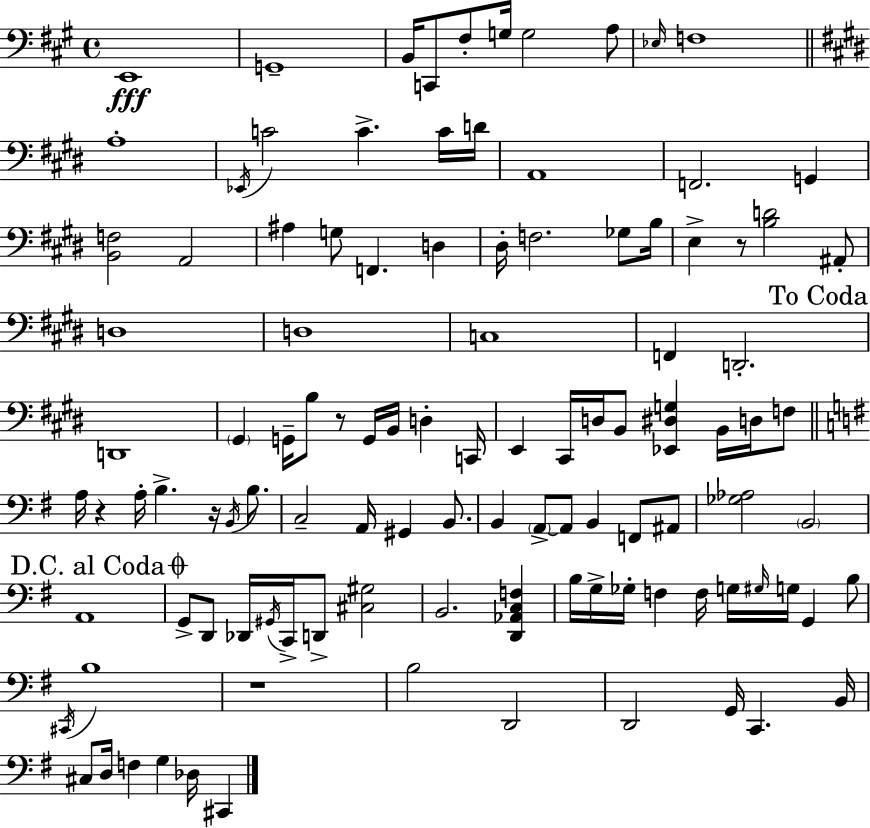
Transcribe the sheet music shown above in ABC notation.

X:1
T:
M:C
L:1/8
K:A clef=bass
!fff!E,,8 | !tenuto!=G,,8 | B,,/2 =C,, .F, =G,/2 =G,4 A, | {_E,/2} =F,8 ||
K:E clef=bass
.A,8 | {/_E,,/2} =C4 !accent!=C3 =C/2 =D/2 | A,,8 | =F,,6 =G,,2 |
[B,,=F,]4 A,,4 | ^A,2 =G, =F,,3 =D,2 | .D,/2 =F,6 _G, B,/2 | !accent!E,2 z [B,=D]4 .^A,, |
=D,8 | =D,8 | =C,8 | =F,,2 .=D,,6 "^To Coda"|
=D,,8 | G,,2 !tenuto!=G,,/2 B, z =G,,/2 B,,/2 .=D,2 =C,,/2 | E,,2 C,,/2 =D,/2 B,, [_E,,^D,=G,]2 B,,/2 =D,/2 =F, ||
K:G clef=bass
A,/2 z2 .A,/2 !accent!B,3 z/2 {/B,,/2} B,3/2 | !tenuto!C,4 A,,/2 ^G,,2 B,,3/2 | B,,2 !accent!A,,- A,, B,,2 =F,, ^A,, | [_G,_A,]4 B,,4 |
A,,8 "^D.C. al Coda"| !coda!!accent!G,, D,, _D,,/2 {/^G,,/2} !accent!C,,/2 !accent!=D,, [^C,^G,]4 | B,,6 [D,,_A,,C,=F,]2 | B,/2 !accent!G,/2 ._G,/2 =F,2 =F,/2 =G,/2 {^G,/2} =G,/2 =G,,2 B, |
{/^C,,/2} B,8 | z8 | B,4 D,,4 | D,,4 G,,/2 C,,3 B,,/2 |
^C, D,/2 =F,2 G,2 _D,/2 ^C,,2 |]